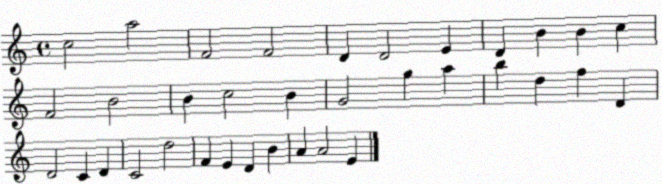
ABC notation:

X:1
T:
M:C
L:1/8
K:C
c4 a4 | F4 F4 | D2 D4 E2 | D2 B2 B2 c2 |
F4 B4 | B2 c4 B2 | G4 g2 a2 | b2 d2 f2 D2 |
D4 C2 D2 | C4 d4 | F2 E2 D2 B2 | A2 A4 E2 |]